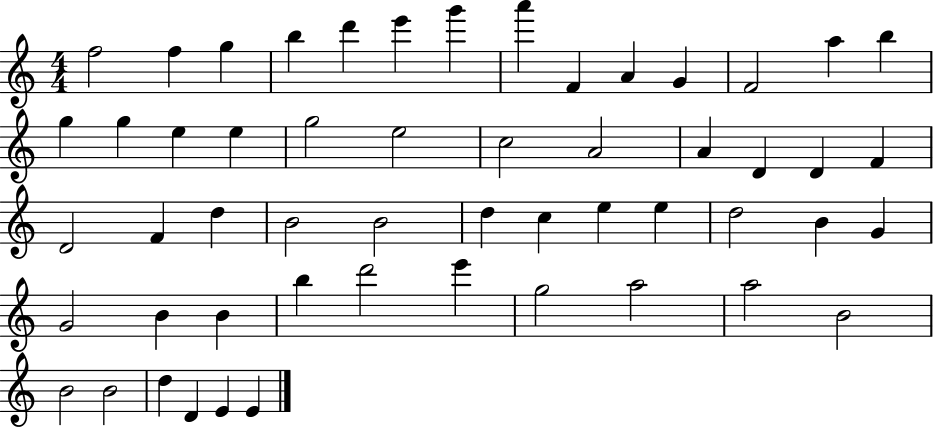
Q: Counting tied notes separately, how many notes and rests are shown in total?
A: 54